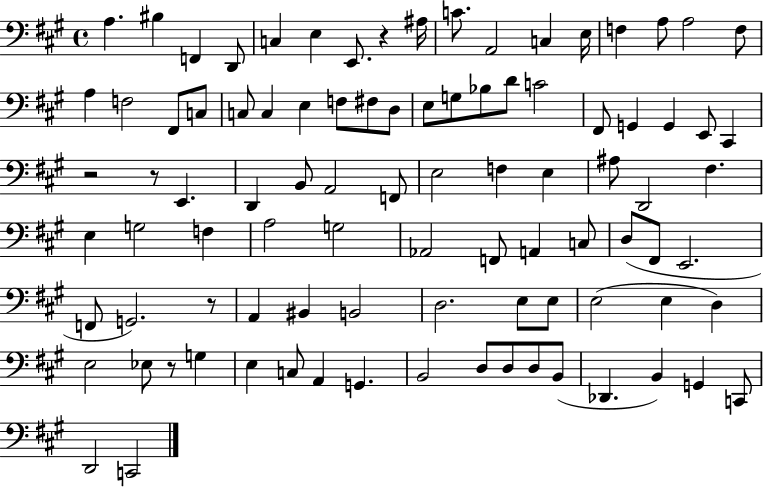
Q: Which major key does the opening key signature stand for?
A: A major